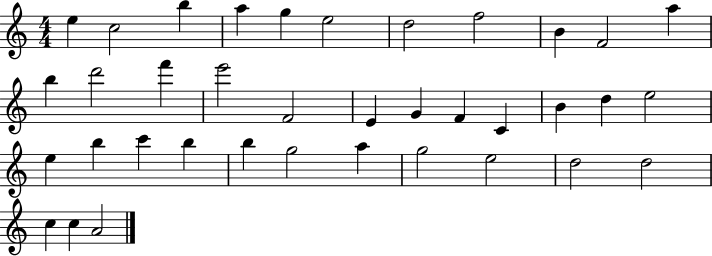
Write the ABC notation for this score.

X:1
T:
M:4/4
L:1/8
K:C
e2 c4 b2 | a2 g2 e4 | d4 f4 | B2 F4 a2 |
b2 d'4 f'2 | e'4 F4 | E2 G2 F2 C2 | B2 d2 e4 |
e2 b2 c'2 b2 | b2 g4 a2 | g4 e4 | d4 d4 |
c2 c2 A4 |]